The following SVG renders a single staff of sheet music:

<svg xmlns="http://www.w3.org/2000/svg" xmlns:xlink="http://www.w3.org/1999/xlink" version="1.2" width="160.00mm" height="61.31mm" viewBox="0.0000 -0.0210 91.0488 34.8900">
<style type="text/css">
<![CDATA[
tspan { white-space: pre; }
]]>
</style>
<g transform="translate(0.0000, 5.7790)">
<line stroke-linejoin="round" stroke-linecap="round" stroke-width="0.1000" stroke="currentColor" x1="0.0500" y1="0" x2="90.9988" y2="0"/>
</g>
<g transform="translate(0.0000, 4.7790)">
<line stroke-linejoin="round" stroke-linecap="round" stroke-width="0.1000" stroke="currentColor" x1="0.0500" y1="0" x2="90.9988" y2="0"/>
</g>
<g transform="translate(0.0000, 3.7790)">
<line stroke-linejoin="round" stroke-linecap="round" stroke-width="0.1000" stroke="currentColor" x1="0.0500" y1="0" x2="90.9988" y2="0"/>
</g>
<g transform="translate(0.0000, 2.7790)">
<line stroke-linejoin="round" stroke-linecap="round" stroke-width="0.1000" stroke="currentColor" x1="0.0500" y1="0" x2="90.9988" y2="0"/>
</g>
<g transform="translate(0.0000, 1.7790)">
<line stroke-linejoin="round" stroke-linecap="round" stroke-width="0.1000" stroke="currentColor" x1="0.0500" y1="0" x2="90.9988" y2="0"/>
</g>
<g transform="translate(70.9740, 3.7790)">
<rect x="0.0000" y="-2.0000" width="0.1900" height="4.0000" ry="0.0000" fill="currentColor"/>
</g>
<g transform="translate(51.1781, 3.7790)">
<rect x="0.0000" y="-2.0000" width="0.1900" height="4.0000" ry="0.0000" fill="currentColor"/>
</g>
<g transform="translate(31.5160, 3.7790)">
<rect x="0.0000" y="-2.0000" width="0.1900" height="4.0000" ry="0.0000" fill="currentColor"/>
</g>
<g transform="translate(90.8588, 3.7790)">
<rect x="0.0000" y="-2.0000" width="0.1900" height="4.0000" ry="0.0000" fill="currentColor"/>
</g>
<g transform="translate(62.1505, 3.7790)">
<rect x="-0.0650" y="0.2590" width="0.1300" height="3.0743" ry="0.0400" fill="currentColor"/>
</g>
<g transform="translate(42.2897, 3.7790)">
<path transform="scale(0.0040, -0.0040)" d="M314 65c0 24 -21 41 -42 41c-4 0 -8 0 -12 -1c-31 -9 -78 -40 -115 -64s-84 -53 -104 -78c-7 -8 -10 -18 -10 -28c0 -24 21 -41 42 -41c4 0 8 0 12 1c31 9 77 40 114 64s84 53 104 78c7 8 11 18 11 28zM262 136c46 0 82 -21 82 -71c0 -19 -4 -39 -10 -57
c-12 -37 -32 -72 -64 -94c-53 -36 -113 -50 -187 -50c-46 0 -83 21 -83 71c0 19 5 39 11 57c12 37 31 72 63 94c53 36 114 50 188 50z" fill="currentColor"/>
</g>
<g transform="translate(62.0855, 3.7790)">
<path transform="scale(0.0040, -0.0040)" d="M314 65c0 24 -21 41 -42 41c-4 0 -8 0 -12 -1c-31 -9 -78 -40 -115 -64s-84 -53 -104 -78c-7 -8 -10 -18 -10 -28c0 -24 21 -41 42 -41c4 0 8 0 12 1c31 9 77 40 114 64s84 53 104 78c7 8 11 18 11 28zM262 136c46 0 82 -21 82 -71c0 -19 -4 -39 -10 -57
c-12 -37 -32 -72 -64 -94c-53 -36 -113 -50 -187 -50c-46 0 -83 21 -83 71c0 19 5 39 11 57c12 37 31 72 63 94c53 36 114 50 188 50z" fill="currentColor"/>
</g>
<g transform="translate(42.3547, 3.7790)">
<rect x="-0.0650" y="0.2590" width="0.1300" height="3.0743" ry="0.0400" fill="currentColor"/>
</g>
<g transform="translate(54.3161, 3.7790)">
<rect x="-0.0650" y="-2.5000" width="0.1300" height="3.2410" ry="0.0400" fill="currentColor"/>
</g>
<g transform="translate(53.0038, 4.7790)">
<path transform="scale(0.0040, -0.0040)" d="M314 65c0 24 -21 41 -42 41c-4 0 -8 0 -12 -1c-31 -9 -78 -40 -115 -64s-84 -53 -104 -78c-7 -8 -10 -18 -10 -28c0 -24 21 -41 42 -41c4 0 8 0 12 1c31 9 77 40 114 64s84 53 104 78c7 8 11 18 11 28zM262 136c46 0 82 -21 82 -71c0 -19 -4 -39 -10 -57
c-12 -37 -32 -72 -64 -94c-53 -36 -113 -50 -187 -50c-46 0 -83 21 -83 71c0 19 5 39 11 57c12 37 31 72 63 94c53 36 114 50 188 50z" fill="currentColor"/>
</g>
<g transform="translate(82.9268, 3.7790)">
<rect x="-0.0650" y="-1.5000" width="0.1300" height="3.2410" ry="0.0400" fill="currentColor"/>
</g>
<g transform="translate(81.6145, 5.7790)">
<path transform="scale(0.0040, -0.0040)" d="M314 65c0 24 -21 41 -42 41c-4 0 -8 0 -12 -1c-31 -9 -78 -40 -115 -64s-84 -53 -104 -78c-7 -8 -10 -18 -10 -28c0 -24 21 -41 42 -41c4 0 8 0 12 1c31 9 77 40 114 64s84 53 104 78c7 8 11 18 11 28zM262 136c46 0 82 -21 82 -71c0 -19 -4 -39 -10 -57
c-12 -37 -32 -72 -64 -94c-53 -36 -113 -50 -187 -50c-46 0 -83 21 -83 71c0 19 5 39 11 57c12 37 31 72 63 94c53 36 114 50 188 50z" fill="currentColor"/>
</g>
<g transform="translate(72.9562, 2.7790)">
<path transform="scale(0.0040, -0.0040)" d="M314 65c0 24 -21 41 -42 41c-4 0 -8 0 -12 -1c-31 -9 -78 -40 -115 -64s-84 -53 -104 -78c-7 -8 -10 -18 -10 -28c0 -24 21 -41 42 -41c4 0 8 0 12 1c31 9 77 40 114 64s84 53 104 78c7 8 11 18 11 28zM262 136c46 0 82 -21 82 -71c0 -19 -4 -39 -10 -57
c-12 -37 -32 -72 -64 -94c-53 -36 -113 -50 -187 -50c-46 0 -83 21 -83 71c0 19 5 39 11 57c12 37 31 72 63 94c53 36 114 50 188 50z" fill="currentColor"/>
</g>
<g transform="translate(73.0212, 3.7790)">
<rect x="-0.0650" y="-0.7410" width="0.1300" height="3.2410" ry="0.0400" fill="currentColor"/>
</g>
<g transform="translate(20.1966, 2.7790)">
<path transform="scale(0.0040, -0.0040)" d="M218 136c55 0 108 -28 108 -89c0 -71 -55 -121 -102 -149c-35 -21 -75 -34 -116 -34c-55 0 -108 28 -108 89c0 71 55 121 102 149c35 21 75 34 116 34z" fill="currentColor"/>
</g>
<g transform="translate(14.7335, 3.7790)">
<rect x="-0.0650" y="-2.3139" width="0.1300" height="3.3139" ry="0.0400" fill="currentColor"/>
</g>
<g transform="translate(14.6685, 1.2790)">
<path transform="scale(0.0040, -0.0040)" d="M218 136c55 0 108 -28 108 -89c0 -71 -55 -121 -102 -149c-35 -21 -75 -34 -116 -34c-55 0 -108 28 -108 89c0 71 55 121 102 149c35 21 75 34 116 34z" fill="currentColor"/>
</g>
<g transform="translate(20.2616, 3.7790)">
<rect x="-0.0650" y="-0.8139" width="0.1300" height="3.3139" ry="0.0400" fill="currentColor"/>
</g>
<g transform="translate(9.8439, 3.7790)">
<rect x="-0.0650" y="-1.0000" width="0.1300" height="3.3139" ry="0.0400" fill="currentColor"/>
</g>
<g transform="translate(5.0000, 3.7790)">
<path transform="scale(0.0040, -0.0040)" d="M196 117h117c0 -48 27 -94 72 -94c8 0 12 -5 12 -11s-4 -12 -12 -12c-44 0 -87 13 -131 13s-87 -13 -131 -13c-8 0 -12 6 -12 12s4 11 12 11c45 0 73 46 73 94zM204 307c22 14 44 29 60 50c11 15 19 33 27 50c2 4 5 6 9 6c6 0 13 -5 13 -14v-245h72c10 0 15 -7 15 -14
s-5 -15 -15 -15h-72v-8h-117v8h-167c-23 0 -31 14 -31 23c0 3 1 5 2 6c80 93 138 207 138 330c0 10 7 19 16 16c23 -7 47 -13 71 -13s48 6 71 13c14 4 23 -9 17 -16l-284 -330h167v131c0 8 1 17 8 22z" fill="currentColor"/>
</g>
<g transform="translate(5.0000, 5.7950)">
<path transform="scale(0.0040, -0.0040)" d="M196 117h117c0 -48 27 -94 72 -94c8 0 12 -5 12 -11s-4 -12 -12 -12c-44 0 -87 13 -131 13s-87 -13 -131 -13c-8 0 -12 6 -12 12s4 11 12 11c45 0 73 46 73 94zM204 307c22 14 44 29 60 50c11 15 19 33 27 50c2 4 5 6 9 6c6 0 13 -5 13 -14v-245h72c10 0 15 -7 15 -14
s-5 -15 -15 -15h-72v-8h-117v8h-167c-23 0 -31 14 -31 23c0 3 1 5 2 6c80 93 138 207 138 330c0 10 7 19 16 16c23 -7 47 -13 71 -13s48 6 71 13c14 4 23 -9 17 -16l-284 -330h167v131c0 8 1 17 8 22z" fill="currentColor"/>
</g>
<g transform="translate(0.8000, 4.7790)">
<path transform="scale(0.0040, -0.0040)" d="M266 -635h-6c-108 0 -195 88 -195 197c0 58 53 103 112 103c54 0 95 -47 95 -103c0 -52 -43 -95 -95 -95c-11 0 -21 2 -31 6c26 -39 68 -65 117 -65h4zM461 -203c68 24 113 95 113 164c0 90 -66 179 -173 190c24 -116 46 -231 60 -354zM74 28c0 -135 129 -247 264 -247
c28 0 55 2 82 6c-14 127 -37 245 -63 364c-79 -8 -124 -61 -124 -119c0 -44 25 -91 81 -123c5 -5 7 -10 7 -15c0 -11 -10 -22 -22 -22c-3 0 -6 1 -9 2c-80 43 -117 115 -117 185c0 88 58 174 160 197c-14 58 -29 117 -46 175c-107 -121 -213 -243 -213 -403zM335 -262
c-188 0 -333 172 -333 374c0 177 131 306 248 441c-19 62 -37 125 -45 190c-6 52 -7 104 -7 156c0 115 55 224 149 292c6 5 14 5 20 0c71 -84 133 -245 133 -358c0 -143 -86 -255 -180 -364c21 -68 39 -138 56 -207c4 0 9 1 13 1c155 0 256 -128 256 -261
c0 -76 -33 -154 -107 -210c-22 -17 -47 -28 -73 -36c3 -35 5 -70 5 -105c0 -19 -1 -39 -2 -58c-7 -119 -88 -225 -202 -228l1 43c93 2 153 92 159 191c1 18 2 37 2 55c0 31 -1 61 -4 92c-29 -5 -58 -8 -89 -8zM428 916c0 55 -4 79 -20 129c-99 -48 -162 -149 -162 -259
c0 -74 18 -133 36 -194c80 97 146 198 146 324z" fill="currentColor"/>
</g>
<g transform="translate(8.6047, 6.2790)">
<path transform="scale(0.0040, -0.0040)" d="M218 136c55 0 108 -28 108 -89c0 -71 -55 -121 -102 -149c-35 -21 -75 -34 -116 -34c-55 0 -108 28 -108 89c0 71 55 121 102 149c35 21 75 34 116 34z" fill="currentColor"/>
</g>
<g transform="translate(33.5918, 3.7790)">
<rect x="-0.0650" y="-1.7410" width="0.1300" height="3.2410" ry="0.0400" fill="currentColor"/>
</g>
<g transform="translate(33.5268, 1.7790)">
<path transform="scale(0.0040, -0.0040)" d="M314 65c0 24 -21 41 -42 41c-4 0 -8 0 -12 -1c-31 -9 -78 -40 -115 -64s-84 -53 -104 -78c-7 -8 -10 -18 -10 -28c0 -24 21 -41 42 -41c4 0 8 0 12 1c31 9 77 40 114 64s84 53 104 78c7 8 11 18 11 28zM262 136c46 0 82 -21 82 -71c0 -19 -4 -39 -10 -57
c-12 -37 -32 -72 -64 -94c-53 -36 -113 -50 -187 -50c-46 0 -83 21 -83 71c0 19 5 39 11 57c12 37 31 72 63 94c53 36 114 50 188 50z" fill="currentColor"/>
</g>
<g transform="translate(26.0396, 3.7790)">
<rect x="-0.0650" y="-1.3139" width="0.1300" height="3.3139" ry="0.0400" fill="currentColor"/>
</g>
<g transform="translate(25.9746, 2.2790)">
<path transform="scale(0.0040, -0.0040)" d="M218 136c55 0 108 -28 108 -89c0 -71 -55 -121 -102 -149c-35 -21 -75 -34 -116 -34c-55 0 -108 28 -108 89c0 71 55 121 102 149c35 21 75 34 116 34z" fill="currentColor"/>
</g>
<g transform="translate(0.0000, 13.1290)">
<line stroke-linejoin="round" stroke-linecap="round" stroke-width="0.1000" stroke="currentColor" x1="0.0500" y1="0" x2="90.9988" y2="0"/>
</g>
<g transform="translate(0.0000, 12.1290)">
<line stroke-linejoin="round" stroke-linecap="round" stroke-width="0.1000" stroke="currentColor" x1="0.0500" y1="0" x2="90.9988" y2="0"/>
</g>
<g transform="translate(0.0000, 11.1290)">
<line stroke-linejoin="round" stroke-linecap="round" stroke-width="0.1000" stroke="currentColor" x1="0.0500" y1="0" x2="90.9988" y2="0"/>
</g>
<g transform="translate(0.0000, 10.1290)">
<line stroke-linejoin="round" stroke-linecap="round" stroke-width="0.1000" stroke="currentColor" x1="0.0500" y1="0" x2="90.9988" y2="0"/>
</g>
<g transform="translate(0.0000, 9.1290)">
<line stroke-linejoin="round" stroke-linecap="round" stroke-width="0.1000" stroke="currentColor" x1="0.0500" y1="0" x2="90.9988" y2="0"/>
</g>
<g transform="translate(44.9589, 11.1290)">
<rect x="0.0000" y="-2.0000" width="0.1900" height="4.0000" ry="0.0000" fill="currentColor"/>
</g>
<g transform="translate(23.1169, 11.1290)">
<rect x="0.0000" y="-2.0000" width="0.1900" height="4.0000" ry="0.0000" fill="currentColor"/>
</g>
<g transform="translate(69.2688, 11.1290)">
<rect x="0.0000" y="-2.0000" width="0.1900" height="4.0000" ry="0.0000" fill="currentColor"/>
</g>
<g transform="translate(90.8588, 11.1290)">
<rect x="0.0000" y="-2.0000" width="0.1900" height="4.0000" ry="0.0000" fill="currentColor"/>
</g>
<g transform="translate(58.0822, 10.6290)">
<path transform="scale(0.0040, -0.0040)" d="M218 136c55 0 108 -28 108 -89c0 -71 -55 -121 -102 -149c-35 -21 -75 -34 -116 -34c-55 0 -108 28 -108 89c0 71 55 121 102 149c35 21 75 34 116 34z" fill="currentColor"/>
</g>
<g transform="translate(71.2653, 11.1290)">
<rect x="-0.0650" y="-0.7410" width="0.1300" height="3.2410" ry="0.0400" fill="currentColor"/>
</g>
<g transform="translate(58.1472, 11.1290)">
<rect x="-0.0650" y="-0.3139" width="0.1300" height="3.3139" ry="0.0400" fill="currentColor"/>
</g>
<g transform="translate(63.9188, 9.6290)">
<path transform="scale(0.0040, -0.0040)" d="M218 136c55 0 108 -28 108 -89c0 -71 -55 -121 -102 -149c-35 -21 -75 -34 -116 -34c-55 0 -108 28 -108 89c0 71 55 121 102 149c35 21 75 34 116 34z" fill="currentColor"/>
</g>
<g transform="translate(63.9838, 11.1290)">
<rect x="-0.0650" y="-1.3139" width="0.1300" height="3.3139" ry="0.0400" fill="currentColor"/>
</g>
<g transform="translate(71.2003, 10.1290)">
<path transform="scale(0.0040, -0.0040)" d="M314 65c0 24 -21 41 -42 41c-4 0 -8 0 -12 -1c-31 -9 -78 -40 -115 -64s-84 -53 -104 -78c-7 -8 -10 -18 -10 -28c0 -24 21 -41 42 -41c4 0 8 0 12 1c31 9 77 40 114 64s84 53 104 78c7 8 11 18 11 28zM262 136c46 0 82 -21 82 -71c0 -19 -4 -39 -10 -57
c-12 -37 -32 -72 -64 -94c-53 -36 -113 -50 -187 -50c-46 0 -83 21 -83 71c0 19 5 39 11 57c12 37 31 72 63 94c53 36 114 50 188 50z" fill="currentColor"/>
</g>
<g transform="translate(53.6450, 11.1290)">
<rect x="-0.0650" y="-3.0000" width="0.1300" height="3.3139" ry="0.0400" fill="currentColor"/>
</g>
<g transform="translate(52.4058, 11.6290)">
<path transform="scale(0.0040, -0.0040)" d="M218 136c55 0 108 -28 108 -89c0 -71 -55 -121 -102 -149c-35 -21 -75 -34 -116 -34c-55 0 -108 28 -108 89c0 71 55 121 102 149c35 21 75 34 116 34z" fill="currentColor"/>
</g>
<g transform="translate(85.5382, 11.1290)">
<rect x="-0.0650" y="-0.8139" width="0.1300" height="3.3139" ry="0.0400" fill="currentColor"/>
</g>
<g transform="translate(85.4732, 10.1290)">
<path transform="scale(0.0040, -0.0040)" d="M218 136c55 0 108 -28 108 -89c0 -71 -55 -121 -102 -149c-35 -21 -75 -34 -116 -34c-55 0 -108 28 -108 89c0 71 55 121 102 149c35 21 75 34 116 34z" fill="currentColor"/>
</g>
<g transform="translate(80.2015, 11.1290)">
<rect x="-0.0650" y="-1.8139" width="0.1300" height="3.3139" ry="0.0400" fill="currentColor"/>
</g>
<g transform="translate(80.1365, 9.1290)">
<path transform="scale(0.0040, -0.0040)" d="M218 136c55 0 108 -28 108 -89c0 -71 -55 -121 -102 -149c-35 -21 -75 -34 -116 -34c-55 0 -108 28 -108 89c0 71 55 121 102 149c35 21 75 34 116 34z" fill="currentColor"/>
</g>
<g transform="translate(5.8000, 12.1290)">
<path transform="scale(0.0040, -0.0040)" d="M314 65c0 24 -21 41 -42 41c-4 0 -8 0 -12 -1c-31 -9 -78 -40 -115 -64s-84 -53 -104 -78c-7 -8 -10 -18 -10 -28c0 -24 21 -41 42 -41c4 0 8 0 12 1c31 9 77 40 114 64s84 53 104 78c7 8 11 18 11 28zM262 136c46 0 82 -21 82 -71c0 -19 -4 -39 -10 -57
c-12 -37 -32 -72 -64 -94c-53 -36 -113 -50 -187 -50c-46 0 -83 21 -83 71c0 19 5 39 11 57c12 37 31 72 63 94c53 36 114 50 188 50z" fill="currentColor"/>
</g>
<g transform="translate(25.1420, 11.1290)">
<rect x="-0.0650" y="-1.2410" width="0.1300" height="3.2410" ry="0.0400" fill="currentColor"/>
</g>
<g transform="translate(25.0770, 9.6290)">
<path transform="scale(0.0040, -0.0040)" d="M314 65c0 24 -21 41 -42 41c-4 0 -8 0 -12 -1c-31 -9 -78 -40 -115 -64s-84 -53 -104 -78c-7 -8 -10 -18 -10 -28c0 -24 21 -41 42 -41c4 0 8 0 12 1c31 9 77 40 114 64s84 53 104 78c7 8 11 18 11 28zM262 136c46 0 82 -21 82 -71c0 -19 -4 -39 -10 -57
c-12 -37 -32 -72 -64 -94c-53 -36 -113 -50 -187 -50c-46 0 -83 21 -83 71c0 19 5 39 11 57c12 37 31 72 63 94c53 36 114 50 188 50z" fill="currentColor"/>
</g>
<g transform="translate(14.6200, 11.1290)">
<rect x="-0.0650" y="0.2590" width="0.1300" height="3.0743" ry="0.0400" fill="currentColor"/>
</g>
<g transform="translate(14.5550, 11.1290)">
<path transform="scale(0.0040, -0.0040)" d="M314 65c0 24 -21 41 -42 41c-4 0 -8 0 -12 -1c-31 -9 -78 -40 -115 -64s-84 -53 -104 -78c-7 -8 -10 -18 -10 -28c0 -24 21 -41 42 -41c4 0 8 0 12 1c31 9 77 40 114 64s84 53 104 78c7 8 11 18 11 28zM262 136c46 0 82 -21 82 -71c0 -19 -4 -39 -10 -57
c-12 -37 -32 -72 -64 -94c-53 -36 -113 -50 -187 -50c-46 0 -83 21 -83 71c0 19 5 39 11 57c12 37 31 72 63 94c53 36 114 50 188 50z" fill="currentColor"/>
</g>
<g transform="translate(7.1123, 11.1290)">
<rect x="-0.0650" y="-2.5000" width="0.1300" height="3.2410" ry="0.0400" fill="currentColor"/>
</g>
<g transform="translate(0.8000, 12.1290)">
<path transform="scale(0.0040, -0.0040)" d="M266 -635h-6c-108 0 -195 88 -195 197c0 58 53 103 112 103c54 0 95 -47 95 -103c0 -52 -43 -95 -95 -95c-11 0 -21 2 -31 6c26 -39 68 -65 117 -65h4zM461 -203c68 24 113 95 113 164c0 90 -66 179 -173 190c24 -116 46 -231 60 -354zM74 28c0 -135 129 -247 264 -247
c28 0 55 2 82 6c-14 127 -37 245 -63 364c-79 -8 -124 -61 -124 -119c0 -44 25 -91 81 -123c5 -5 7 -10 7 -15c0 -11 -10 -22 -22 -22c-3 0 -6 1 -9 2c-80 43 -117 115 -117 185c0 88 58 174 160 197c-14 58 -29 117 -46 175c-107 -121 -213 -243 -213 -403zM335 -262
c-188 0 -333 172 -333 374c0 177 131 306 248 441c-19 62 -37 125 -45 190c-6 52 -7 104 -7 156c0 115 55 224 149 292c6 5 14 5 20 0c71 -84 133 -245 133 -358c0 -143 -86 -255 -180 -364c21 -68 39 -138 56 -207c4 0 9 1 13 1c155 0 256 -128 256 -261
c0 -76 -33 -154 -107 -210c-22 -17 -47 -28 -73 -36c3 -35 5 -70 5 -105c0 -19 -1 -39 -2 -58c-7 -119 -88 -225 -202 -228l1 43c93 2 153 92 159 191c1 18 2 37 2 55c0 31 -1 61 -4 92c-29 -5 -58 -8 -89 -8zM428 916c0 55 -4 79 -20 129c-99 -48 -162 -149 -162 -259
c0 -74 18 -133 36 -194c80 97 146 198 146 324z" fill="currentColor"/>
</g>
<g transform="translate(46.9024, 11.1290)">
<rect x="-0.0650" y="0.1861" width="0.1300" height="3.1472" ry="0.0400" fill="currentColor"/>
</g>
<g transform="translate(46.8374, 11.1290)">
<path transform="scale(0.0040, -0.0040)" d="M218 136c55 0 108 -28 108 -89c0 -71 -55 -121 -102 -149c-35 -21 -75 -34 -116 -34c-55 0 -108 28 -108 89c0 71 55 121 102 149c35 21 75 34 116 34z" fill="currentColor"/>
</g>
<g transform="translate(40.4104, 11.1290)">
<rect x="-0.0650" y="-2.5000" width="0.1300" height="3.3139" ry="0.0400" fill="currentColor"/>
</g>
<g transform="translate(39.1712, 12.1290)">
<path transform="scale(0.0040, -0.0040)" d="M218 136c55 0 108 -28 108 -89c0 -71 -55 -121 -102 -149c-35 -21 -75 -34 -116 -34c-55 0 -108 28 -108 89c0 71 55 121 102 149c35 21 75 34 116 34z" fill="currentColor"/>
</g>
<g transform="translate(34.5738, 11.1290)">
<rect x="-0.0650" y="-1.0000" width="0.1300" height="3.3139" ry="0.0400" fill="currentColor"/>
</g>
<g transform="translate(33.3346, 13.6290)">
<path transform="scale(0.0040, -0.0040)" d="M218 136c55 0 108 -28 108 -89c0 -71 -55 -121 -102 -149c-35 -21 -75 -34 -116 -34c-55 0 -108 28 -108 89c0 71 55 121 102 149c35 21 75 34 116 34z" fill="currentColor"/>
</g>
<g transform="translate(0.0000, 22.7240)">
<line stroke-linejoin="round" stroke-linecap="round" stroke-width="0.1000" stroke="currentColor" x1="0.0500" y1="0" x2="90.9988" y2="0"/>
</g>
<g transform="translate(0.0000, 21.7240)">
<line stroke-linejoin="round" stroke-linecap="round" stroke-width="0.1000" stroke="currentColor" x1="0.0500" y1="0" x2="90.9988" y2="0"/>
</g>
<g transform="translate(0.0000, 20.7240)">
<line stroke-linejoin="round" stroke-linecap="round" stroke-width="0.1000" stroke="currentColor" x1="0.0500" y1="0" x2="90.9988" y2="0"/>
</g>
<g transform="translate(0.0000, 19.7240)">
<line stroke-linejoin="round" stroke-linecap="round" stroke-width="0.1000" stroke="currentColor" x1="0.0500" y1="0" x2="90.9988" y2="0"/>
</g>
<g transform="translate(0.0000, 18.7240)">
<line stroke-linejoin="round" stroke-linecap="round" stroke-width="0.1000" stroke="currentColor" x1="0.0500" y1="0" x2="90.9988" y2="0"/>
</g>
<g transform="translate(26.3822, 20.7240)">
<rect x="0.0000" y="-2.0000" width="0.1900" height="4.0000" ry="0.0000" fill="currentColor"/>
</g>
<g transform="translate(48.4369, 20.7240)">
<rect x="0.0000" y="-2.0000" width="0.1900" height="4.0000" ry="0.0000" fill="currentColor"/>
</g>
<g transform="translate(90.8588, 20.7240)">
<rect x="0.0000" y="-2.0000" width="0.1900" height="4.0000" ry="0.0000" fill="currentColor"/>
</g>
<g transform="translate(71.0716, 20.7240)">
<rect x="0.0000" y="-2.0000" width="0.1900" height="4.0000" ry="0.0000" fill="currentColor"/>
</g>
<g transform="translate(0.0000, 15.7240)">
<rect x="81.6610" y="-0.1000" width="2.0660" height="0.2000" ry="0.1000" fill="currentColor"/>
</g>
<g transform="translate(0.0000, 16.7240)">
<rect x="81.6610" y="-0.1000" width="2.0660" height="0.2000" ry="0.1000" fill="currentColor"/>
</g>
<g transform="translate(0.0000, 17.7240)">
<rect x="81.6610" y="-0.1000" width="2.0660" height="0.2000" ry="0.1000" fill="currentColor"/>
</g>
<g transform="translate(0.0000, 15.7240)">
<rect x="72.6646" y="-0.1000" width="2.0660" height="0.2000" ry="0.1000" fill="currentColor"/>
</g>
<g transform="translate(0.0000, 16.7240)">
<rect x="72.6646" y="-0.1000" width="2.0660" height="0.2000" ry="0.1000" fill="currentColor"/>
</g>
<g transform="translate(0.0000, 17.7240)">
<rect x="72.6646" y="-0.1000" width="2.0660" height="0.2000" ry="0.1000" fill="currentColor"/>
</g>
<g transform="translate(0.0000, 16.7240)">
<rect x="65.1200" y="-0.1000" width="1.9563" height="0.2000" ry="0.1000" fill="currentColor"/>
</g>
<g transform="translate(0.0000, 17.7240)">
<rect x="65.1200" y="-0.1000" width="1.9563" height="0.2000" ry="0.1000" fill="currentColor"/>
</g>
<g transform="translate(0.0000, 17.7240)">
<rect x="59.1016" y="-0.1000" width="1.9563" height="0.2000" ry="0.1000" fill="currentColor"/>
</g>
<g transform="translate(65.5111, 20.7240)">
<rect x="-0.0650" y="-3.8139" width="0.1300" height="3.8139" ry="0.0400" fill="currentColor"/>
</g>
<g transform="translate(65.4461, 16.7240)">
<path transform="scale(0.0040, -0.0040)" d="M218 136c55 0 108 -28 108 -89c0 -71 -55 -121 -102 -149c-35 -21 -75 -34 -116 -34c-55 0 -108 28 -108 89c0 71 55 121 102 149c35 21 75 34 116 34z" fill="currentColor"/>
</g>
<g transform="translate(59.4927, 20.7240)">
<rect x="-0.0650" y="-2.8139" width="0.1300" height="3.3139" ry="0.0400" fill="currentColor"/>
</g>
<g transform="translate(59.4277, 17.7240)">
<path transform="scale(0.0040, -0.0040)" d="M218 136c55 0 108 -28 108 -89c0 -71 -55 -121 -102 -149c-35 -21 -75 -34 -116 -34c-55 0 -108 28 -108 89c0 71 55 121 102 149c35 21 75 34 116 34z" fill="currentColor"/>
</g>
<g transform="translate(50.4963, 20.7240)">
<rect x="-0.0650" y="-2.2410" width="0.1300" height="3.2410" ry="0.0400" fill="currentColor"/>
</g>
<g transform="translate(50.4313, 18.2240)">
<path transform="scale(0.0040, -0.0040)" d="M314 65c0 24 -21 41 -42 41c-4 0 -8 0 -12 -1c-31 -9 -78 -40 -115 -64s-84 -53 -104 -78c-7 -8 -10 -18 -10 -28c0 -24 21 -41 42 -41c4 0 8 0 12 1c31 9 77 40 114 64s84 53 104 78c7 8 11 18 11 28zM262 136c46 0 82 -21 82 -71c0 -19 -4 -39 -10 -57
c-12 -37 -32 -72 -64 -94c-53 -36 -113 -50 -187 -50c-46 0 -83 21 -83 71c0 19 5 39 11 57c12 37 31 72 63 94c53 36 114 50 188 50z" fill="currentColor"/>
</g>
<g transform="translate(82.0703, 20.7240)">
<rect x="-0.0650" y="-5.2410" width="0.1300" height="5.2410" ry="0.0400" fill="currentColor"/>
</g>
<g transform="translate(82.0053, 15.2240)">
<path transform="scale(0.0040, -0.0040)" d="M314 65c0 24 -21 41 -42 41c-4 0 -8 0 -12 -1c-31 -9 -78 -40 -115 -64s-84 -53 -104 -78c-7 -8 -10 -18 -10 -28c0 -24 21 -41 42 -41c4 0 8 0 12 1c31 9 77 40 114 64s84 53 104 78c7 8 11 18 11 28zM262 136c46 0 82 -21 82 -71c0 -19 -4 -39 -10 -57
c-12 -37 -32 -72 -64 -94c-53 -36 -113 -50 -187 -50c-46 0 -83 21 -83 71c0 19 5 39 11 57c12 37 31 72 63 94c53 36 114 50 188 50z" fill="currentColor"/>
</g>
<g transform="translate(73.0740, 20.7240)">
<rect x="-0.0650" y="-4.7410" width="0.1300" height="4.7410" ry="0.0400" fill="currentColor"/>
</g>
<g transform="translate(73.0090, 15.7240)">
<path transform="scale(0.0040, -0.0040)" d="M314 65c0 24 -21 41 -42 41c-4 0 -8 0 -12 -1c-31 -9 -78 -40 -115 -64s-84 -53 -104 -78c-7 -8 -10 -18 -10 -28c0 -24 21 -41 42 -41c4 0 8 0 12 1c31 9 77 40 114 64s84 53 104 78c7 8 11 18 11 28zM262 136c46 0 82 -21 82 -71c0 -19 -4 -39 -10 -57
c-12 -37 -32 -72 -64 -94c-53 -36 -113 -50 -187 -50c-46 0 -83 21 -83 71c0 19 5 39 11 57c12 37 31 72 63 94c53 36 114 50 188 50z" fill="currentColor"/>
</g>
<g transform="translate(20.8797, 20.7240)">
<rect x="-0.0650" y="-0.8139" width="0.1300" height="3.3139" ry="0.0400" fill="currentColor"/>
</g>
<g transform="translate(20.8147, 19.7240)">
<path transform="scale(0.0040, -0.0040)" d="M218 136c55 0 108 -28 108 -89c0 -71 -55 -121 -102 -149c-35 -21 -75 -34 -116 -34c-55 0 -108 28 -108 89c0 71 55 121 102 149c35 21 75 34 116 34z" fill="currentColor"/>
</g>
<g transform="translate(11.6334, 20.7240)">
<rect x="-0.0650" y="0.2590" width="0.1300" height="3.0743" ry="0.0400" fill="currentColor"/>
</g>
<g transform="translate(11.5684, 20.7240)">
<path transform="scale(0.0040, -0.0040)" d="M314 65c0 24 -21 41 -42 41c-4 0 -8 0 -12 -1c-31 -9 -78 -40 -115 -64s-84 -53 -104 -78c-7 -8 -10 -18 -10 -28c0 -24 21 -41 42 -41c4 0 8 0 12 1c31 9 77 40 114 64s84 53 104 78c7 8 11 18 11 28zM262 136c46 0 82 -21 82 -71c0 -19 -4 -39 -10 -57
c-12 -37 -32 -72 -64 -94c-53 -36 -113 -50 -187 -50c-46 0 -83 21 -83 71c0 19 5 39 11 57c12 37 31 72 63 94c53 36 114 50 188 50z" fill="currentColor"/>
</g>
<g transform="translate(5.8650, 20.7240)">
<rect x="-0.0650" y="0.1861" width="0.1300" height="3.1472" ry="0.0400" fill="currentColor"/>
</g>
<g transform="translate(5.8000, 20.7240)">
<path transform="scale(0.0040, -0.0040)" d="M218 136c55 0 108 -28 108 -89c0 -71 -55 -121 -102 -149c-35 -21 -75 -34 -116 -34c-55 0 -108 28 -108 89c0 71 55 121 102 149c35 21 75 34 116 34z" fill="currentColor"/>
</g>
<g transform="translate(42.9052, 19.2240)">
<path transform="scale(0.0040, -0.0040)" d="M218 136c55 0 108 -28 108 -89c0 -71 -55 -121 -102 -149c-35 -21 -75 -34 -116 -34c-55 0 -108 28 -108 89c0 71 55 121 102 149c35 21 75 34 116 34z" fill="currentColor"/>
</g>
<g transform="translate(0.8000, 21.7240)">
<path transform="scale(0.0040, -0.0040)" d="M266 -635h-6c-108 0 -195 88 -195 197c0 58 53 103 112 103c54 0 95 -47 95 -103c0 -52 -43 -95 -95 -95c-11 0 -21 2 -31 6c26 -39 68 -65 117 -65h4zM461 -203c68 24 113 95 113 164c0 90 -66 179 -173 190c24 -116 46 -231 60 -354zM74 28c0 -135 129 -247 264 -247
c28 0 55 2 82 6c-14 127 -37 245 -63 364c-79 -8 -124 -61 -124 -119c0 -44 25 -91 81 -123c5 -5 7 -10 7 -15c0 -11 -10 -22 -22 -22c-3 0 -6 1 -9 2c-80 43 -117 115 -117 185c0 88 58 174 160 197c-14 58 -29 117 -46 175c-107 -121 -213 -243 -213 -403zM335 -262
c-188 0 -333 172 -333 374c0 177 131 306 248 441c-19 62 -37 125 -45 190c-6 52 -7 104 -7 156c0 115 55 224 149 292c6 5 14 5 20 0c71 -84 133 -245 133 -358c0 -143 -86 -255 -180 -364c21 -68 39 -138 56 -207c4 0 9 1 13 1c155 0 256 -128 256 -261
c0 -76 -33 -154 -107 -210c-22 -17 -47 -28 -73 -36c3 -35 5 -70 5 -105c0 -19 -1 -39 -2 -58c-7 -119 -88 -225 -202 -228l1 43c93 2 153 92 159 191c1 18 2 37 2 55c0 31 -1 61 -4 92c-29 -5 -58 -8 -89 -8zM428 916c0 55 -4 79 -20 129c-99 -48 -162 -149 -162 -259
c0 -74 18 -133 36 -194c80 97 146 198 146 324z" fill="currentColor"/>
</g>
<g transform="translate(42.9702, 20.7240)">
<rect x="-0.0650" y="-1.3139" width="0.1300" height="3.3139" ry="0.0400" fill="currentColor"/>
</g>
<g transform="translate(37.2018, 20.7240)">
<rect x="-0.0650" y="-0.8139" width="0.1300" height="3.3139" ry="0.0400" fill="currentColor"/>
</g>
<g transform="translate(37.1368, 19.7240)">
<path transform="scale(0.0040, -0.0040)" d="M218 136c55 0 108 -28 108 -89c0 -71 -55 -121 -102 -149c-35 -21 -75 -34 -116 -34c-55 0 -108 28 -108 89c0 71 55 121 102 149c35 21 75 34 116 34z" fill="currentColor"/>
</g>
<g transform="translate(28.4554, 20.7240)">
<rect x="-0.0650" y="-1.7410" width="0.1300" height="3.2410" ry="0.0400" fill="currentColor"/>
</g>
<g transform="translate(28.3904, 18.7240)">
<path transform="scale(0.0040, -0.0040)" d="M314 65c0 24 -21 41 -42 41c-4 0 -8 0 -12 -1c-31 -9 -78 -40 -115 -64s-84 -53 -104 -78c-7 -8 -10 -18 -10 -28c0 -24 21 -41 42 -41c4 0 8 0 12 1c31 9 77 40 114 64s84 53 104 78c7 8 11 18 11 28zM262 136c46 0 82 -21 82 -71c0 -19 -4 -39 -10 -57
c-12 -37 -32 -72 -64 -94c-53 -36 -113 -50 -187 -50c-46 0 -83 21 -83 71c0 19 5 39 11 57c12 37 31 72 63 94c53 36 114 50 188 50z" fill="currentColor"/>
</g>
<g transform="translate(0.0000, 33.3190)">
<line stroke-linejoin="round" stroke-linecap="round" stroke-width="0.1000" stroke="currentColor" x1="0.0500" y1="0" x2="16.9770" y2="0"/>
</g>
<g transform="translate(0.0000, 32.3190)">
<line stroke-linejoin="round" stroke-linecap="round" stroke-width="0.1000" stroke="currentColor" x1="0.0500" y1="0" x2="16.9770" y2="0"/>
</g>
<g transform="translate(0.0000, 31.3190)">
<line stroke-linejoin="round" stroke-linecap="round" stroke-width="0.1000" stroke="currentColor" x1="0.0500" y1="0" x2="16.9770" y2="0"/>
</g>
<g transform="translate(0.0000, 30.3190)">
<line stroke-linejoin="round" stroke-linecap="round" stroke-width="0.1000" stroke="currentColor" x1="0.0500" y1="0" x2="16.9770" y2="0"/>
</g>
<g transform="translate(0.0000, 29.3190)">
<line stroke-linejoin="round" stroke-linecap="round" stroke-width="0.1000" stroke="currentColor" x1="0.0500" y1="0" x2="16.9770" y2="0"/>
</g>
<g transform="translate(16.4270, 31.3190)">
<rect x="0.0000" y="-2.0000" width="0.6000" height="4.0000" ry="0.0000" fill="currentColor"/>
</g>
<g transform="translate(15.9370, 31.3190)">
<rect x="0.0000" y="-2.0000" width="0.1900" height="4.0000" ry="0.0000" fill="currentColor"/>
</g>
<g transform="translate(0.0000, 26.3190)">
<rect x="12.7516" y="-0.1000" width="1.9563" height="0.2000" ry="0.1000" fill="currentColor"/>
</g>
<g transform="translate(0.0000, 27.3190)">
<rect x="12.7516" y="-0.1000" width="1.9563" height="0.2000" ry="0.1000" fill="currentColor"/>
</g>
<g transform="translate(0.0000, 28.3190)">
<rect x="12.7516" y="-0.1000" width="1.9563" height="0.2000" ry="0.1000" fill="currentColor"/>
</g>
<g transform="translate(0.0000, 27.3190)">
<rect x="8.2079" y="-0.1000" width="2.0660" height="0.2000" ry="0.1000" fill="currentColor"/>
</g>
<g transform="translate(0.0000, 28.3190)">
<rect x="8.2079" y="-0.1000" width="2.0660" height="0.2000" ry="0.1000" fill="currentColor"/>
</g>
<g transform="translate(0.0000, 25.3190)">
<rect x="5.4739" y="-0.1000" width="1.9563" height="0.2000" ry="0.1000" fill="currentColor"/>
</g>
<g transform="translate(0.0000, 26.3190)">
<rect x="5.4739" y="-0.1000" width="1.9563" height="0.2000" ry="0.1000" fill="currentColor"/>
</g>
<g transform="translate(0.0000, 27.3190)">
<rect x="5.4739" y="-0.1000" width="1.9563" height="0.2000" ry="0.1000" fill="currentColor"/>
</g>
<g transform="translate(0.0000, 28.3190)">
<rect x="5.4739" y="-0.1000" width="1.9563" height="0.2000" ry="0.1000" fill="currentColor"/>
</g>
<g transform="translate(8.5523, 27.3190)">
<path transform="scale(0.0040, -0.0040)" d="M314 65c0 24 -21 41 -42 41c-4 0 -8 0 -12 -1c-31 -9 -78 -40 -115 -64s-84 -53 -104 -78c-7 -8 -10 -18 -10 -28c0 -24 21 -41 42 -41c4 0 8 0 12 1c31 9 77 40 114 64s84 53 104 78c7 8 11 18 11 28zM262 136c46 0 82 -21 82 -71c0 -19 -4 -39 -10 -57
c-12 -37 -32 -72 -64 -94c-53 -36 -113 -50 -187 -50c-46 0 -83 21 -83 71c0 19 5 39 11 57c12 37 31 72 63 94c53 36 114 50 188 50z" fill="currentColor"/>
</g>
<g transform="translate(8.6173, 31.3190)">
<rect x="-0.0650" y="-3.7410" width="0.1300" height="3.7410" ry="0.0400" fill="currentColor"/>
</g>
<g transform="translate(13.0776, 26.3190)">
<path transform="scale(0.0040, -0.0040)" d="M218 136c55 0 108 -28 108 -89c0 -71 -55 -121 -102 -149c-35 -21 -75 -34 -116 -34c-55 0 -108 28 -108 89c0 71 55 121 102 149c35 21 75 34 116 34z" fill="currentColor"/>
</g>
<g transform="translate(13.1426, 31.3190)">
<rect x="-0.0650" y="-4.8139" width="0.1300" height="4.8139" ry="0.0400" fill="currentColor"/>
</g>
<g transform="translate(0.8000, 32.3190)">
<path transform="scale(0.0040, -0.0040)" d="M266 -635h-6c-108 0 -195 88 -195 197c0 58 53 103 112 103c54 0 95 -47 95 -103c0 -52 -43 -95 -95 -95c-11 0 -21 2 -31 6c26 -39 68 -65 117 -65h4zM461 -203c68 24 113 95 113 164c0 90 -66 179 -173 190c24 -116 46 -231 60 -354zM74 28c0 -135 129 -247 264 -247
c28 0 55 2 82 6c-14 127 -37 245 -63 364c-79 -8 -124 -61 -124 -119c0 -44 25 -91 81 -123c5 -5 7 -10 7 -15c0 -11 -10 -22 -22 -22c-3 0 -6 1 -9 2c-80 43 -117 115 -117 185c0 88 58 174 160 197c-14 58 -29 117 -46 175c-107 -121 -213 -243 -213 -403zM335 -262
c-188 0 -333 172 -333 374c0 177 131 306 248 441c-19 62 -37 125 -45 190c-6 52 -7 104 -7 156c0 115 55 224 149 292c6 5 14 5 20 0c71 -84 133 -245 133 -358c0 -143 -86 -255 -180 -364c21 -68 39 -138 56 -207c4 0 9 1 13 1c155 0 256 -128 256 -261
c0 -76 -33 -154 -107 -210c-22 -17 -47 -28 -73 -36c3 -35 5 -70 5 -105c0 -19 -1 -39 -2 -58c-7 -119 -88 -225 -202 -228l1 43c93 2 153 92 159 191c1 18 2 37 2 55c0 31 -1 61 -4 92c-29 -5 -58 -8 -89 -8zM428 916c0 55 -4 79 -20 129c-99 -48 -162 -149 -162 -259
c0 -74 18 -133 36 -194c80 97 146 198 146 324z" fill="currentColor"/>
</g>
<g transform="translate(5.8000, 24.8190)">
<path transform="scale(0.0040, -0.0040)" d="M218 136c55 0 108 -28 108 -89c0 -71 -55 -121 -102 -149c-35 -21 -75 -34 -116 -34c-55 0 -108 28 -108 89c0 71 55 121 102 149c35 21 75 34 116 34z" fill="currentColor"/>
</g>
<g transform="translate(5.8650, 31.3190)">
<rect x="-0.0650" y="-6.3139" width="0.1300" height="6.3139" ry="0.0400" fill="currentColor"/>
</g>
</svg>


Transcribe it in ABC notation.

X:1
T:
M:4/4
L:1/8
K:C
D2 g2 d2 e2 | f4 B4 | G4 B4 | d4 E4 |
G4 B4 | e4 D2 G2 | B2 A2 c2 e2 | d4 f2 d2 |
B2 B4 d2 | f4 d2 e2 | g4 a2 c'2 | e'4 f'4 |
a'2 c'4 e'2 |]